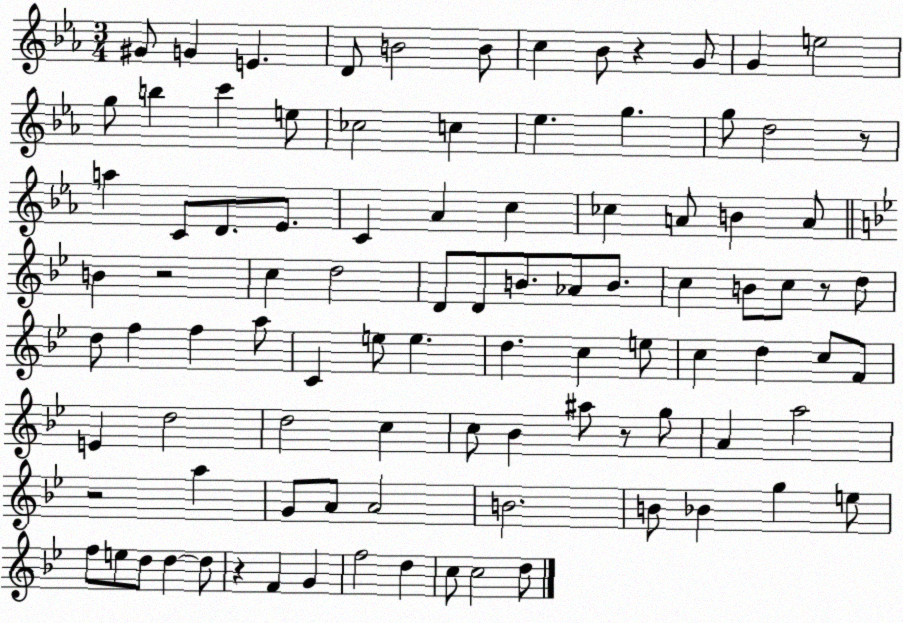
X:1
T:
M:3/4
L:1/8
K:Eb
^G =G2 =E3 | D =B4 =B | c2 B z2 G | G2 =e4 |
g =b2 c'2 =e | _c4 =c2 | e3 g3 | g d4 z |
=a2 C D3/2 E3/2 | C2 A2 c2 | _c2 =A =B2 =A ||
K:Gm
=B2 z4 | c2 d4 | D D =B3/2 _A =B3/2 | c2 =B c z d |
d f2 f2 a | C2 =e =e3 | d3 c2 =e | c2 d2 c F |
=E2 d4 | d4 c2 | c B2 ^a z g | A2 a4 |
z4 a2 | G A A4 | =B6 | =B _B2 g2 =e |
f =e d d2- d | z2 F2 G2 | f4 d2 | c c4 d |]